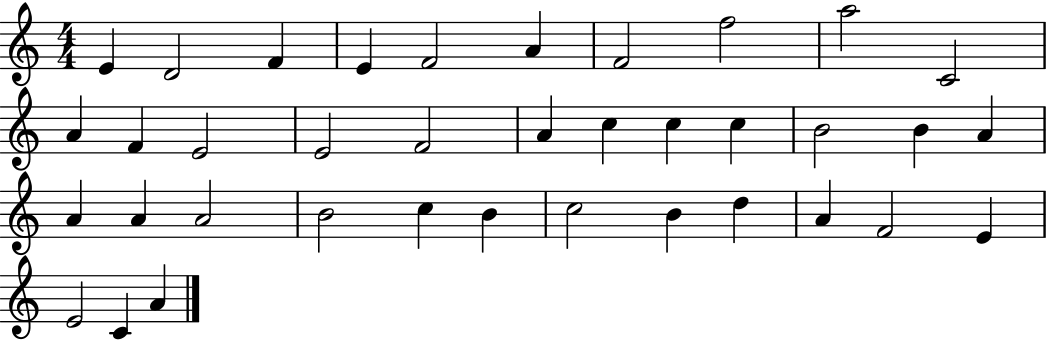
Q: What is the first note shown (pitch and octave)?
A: E4